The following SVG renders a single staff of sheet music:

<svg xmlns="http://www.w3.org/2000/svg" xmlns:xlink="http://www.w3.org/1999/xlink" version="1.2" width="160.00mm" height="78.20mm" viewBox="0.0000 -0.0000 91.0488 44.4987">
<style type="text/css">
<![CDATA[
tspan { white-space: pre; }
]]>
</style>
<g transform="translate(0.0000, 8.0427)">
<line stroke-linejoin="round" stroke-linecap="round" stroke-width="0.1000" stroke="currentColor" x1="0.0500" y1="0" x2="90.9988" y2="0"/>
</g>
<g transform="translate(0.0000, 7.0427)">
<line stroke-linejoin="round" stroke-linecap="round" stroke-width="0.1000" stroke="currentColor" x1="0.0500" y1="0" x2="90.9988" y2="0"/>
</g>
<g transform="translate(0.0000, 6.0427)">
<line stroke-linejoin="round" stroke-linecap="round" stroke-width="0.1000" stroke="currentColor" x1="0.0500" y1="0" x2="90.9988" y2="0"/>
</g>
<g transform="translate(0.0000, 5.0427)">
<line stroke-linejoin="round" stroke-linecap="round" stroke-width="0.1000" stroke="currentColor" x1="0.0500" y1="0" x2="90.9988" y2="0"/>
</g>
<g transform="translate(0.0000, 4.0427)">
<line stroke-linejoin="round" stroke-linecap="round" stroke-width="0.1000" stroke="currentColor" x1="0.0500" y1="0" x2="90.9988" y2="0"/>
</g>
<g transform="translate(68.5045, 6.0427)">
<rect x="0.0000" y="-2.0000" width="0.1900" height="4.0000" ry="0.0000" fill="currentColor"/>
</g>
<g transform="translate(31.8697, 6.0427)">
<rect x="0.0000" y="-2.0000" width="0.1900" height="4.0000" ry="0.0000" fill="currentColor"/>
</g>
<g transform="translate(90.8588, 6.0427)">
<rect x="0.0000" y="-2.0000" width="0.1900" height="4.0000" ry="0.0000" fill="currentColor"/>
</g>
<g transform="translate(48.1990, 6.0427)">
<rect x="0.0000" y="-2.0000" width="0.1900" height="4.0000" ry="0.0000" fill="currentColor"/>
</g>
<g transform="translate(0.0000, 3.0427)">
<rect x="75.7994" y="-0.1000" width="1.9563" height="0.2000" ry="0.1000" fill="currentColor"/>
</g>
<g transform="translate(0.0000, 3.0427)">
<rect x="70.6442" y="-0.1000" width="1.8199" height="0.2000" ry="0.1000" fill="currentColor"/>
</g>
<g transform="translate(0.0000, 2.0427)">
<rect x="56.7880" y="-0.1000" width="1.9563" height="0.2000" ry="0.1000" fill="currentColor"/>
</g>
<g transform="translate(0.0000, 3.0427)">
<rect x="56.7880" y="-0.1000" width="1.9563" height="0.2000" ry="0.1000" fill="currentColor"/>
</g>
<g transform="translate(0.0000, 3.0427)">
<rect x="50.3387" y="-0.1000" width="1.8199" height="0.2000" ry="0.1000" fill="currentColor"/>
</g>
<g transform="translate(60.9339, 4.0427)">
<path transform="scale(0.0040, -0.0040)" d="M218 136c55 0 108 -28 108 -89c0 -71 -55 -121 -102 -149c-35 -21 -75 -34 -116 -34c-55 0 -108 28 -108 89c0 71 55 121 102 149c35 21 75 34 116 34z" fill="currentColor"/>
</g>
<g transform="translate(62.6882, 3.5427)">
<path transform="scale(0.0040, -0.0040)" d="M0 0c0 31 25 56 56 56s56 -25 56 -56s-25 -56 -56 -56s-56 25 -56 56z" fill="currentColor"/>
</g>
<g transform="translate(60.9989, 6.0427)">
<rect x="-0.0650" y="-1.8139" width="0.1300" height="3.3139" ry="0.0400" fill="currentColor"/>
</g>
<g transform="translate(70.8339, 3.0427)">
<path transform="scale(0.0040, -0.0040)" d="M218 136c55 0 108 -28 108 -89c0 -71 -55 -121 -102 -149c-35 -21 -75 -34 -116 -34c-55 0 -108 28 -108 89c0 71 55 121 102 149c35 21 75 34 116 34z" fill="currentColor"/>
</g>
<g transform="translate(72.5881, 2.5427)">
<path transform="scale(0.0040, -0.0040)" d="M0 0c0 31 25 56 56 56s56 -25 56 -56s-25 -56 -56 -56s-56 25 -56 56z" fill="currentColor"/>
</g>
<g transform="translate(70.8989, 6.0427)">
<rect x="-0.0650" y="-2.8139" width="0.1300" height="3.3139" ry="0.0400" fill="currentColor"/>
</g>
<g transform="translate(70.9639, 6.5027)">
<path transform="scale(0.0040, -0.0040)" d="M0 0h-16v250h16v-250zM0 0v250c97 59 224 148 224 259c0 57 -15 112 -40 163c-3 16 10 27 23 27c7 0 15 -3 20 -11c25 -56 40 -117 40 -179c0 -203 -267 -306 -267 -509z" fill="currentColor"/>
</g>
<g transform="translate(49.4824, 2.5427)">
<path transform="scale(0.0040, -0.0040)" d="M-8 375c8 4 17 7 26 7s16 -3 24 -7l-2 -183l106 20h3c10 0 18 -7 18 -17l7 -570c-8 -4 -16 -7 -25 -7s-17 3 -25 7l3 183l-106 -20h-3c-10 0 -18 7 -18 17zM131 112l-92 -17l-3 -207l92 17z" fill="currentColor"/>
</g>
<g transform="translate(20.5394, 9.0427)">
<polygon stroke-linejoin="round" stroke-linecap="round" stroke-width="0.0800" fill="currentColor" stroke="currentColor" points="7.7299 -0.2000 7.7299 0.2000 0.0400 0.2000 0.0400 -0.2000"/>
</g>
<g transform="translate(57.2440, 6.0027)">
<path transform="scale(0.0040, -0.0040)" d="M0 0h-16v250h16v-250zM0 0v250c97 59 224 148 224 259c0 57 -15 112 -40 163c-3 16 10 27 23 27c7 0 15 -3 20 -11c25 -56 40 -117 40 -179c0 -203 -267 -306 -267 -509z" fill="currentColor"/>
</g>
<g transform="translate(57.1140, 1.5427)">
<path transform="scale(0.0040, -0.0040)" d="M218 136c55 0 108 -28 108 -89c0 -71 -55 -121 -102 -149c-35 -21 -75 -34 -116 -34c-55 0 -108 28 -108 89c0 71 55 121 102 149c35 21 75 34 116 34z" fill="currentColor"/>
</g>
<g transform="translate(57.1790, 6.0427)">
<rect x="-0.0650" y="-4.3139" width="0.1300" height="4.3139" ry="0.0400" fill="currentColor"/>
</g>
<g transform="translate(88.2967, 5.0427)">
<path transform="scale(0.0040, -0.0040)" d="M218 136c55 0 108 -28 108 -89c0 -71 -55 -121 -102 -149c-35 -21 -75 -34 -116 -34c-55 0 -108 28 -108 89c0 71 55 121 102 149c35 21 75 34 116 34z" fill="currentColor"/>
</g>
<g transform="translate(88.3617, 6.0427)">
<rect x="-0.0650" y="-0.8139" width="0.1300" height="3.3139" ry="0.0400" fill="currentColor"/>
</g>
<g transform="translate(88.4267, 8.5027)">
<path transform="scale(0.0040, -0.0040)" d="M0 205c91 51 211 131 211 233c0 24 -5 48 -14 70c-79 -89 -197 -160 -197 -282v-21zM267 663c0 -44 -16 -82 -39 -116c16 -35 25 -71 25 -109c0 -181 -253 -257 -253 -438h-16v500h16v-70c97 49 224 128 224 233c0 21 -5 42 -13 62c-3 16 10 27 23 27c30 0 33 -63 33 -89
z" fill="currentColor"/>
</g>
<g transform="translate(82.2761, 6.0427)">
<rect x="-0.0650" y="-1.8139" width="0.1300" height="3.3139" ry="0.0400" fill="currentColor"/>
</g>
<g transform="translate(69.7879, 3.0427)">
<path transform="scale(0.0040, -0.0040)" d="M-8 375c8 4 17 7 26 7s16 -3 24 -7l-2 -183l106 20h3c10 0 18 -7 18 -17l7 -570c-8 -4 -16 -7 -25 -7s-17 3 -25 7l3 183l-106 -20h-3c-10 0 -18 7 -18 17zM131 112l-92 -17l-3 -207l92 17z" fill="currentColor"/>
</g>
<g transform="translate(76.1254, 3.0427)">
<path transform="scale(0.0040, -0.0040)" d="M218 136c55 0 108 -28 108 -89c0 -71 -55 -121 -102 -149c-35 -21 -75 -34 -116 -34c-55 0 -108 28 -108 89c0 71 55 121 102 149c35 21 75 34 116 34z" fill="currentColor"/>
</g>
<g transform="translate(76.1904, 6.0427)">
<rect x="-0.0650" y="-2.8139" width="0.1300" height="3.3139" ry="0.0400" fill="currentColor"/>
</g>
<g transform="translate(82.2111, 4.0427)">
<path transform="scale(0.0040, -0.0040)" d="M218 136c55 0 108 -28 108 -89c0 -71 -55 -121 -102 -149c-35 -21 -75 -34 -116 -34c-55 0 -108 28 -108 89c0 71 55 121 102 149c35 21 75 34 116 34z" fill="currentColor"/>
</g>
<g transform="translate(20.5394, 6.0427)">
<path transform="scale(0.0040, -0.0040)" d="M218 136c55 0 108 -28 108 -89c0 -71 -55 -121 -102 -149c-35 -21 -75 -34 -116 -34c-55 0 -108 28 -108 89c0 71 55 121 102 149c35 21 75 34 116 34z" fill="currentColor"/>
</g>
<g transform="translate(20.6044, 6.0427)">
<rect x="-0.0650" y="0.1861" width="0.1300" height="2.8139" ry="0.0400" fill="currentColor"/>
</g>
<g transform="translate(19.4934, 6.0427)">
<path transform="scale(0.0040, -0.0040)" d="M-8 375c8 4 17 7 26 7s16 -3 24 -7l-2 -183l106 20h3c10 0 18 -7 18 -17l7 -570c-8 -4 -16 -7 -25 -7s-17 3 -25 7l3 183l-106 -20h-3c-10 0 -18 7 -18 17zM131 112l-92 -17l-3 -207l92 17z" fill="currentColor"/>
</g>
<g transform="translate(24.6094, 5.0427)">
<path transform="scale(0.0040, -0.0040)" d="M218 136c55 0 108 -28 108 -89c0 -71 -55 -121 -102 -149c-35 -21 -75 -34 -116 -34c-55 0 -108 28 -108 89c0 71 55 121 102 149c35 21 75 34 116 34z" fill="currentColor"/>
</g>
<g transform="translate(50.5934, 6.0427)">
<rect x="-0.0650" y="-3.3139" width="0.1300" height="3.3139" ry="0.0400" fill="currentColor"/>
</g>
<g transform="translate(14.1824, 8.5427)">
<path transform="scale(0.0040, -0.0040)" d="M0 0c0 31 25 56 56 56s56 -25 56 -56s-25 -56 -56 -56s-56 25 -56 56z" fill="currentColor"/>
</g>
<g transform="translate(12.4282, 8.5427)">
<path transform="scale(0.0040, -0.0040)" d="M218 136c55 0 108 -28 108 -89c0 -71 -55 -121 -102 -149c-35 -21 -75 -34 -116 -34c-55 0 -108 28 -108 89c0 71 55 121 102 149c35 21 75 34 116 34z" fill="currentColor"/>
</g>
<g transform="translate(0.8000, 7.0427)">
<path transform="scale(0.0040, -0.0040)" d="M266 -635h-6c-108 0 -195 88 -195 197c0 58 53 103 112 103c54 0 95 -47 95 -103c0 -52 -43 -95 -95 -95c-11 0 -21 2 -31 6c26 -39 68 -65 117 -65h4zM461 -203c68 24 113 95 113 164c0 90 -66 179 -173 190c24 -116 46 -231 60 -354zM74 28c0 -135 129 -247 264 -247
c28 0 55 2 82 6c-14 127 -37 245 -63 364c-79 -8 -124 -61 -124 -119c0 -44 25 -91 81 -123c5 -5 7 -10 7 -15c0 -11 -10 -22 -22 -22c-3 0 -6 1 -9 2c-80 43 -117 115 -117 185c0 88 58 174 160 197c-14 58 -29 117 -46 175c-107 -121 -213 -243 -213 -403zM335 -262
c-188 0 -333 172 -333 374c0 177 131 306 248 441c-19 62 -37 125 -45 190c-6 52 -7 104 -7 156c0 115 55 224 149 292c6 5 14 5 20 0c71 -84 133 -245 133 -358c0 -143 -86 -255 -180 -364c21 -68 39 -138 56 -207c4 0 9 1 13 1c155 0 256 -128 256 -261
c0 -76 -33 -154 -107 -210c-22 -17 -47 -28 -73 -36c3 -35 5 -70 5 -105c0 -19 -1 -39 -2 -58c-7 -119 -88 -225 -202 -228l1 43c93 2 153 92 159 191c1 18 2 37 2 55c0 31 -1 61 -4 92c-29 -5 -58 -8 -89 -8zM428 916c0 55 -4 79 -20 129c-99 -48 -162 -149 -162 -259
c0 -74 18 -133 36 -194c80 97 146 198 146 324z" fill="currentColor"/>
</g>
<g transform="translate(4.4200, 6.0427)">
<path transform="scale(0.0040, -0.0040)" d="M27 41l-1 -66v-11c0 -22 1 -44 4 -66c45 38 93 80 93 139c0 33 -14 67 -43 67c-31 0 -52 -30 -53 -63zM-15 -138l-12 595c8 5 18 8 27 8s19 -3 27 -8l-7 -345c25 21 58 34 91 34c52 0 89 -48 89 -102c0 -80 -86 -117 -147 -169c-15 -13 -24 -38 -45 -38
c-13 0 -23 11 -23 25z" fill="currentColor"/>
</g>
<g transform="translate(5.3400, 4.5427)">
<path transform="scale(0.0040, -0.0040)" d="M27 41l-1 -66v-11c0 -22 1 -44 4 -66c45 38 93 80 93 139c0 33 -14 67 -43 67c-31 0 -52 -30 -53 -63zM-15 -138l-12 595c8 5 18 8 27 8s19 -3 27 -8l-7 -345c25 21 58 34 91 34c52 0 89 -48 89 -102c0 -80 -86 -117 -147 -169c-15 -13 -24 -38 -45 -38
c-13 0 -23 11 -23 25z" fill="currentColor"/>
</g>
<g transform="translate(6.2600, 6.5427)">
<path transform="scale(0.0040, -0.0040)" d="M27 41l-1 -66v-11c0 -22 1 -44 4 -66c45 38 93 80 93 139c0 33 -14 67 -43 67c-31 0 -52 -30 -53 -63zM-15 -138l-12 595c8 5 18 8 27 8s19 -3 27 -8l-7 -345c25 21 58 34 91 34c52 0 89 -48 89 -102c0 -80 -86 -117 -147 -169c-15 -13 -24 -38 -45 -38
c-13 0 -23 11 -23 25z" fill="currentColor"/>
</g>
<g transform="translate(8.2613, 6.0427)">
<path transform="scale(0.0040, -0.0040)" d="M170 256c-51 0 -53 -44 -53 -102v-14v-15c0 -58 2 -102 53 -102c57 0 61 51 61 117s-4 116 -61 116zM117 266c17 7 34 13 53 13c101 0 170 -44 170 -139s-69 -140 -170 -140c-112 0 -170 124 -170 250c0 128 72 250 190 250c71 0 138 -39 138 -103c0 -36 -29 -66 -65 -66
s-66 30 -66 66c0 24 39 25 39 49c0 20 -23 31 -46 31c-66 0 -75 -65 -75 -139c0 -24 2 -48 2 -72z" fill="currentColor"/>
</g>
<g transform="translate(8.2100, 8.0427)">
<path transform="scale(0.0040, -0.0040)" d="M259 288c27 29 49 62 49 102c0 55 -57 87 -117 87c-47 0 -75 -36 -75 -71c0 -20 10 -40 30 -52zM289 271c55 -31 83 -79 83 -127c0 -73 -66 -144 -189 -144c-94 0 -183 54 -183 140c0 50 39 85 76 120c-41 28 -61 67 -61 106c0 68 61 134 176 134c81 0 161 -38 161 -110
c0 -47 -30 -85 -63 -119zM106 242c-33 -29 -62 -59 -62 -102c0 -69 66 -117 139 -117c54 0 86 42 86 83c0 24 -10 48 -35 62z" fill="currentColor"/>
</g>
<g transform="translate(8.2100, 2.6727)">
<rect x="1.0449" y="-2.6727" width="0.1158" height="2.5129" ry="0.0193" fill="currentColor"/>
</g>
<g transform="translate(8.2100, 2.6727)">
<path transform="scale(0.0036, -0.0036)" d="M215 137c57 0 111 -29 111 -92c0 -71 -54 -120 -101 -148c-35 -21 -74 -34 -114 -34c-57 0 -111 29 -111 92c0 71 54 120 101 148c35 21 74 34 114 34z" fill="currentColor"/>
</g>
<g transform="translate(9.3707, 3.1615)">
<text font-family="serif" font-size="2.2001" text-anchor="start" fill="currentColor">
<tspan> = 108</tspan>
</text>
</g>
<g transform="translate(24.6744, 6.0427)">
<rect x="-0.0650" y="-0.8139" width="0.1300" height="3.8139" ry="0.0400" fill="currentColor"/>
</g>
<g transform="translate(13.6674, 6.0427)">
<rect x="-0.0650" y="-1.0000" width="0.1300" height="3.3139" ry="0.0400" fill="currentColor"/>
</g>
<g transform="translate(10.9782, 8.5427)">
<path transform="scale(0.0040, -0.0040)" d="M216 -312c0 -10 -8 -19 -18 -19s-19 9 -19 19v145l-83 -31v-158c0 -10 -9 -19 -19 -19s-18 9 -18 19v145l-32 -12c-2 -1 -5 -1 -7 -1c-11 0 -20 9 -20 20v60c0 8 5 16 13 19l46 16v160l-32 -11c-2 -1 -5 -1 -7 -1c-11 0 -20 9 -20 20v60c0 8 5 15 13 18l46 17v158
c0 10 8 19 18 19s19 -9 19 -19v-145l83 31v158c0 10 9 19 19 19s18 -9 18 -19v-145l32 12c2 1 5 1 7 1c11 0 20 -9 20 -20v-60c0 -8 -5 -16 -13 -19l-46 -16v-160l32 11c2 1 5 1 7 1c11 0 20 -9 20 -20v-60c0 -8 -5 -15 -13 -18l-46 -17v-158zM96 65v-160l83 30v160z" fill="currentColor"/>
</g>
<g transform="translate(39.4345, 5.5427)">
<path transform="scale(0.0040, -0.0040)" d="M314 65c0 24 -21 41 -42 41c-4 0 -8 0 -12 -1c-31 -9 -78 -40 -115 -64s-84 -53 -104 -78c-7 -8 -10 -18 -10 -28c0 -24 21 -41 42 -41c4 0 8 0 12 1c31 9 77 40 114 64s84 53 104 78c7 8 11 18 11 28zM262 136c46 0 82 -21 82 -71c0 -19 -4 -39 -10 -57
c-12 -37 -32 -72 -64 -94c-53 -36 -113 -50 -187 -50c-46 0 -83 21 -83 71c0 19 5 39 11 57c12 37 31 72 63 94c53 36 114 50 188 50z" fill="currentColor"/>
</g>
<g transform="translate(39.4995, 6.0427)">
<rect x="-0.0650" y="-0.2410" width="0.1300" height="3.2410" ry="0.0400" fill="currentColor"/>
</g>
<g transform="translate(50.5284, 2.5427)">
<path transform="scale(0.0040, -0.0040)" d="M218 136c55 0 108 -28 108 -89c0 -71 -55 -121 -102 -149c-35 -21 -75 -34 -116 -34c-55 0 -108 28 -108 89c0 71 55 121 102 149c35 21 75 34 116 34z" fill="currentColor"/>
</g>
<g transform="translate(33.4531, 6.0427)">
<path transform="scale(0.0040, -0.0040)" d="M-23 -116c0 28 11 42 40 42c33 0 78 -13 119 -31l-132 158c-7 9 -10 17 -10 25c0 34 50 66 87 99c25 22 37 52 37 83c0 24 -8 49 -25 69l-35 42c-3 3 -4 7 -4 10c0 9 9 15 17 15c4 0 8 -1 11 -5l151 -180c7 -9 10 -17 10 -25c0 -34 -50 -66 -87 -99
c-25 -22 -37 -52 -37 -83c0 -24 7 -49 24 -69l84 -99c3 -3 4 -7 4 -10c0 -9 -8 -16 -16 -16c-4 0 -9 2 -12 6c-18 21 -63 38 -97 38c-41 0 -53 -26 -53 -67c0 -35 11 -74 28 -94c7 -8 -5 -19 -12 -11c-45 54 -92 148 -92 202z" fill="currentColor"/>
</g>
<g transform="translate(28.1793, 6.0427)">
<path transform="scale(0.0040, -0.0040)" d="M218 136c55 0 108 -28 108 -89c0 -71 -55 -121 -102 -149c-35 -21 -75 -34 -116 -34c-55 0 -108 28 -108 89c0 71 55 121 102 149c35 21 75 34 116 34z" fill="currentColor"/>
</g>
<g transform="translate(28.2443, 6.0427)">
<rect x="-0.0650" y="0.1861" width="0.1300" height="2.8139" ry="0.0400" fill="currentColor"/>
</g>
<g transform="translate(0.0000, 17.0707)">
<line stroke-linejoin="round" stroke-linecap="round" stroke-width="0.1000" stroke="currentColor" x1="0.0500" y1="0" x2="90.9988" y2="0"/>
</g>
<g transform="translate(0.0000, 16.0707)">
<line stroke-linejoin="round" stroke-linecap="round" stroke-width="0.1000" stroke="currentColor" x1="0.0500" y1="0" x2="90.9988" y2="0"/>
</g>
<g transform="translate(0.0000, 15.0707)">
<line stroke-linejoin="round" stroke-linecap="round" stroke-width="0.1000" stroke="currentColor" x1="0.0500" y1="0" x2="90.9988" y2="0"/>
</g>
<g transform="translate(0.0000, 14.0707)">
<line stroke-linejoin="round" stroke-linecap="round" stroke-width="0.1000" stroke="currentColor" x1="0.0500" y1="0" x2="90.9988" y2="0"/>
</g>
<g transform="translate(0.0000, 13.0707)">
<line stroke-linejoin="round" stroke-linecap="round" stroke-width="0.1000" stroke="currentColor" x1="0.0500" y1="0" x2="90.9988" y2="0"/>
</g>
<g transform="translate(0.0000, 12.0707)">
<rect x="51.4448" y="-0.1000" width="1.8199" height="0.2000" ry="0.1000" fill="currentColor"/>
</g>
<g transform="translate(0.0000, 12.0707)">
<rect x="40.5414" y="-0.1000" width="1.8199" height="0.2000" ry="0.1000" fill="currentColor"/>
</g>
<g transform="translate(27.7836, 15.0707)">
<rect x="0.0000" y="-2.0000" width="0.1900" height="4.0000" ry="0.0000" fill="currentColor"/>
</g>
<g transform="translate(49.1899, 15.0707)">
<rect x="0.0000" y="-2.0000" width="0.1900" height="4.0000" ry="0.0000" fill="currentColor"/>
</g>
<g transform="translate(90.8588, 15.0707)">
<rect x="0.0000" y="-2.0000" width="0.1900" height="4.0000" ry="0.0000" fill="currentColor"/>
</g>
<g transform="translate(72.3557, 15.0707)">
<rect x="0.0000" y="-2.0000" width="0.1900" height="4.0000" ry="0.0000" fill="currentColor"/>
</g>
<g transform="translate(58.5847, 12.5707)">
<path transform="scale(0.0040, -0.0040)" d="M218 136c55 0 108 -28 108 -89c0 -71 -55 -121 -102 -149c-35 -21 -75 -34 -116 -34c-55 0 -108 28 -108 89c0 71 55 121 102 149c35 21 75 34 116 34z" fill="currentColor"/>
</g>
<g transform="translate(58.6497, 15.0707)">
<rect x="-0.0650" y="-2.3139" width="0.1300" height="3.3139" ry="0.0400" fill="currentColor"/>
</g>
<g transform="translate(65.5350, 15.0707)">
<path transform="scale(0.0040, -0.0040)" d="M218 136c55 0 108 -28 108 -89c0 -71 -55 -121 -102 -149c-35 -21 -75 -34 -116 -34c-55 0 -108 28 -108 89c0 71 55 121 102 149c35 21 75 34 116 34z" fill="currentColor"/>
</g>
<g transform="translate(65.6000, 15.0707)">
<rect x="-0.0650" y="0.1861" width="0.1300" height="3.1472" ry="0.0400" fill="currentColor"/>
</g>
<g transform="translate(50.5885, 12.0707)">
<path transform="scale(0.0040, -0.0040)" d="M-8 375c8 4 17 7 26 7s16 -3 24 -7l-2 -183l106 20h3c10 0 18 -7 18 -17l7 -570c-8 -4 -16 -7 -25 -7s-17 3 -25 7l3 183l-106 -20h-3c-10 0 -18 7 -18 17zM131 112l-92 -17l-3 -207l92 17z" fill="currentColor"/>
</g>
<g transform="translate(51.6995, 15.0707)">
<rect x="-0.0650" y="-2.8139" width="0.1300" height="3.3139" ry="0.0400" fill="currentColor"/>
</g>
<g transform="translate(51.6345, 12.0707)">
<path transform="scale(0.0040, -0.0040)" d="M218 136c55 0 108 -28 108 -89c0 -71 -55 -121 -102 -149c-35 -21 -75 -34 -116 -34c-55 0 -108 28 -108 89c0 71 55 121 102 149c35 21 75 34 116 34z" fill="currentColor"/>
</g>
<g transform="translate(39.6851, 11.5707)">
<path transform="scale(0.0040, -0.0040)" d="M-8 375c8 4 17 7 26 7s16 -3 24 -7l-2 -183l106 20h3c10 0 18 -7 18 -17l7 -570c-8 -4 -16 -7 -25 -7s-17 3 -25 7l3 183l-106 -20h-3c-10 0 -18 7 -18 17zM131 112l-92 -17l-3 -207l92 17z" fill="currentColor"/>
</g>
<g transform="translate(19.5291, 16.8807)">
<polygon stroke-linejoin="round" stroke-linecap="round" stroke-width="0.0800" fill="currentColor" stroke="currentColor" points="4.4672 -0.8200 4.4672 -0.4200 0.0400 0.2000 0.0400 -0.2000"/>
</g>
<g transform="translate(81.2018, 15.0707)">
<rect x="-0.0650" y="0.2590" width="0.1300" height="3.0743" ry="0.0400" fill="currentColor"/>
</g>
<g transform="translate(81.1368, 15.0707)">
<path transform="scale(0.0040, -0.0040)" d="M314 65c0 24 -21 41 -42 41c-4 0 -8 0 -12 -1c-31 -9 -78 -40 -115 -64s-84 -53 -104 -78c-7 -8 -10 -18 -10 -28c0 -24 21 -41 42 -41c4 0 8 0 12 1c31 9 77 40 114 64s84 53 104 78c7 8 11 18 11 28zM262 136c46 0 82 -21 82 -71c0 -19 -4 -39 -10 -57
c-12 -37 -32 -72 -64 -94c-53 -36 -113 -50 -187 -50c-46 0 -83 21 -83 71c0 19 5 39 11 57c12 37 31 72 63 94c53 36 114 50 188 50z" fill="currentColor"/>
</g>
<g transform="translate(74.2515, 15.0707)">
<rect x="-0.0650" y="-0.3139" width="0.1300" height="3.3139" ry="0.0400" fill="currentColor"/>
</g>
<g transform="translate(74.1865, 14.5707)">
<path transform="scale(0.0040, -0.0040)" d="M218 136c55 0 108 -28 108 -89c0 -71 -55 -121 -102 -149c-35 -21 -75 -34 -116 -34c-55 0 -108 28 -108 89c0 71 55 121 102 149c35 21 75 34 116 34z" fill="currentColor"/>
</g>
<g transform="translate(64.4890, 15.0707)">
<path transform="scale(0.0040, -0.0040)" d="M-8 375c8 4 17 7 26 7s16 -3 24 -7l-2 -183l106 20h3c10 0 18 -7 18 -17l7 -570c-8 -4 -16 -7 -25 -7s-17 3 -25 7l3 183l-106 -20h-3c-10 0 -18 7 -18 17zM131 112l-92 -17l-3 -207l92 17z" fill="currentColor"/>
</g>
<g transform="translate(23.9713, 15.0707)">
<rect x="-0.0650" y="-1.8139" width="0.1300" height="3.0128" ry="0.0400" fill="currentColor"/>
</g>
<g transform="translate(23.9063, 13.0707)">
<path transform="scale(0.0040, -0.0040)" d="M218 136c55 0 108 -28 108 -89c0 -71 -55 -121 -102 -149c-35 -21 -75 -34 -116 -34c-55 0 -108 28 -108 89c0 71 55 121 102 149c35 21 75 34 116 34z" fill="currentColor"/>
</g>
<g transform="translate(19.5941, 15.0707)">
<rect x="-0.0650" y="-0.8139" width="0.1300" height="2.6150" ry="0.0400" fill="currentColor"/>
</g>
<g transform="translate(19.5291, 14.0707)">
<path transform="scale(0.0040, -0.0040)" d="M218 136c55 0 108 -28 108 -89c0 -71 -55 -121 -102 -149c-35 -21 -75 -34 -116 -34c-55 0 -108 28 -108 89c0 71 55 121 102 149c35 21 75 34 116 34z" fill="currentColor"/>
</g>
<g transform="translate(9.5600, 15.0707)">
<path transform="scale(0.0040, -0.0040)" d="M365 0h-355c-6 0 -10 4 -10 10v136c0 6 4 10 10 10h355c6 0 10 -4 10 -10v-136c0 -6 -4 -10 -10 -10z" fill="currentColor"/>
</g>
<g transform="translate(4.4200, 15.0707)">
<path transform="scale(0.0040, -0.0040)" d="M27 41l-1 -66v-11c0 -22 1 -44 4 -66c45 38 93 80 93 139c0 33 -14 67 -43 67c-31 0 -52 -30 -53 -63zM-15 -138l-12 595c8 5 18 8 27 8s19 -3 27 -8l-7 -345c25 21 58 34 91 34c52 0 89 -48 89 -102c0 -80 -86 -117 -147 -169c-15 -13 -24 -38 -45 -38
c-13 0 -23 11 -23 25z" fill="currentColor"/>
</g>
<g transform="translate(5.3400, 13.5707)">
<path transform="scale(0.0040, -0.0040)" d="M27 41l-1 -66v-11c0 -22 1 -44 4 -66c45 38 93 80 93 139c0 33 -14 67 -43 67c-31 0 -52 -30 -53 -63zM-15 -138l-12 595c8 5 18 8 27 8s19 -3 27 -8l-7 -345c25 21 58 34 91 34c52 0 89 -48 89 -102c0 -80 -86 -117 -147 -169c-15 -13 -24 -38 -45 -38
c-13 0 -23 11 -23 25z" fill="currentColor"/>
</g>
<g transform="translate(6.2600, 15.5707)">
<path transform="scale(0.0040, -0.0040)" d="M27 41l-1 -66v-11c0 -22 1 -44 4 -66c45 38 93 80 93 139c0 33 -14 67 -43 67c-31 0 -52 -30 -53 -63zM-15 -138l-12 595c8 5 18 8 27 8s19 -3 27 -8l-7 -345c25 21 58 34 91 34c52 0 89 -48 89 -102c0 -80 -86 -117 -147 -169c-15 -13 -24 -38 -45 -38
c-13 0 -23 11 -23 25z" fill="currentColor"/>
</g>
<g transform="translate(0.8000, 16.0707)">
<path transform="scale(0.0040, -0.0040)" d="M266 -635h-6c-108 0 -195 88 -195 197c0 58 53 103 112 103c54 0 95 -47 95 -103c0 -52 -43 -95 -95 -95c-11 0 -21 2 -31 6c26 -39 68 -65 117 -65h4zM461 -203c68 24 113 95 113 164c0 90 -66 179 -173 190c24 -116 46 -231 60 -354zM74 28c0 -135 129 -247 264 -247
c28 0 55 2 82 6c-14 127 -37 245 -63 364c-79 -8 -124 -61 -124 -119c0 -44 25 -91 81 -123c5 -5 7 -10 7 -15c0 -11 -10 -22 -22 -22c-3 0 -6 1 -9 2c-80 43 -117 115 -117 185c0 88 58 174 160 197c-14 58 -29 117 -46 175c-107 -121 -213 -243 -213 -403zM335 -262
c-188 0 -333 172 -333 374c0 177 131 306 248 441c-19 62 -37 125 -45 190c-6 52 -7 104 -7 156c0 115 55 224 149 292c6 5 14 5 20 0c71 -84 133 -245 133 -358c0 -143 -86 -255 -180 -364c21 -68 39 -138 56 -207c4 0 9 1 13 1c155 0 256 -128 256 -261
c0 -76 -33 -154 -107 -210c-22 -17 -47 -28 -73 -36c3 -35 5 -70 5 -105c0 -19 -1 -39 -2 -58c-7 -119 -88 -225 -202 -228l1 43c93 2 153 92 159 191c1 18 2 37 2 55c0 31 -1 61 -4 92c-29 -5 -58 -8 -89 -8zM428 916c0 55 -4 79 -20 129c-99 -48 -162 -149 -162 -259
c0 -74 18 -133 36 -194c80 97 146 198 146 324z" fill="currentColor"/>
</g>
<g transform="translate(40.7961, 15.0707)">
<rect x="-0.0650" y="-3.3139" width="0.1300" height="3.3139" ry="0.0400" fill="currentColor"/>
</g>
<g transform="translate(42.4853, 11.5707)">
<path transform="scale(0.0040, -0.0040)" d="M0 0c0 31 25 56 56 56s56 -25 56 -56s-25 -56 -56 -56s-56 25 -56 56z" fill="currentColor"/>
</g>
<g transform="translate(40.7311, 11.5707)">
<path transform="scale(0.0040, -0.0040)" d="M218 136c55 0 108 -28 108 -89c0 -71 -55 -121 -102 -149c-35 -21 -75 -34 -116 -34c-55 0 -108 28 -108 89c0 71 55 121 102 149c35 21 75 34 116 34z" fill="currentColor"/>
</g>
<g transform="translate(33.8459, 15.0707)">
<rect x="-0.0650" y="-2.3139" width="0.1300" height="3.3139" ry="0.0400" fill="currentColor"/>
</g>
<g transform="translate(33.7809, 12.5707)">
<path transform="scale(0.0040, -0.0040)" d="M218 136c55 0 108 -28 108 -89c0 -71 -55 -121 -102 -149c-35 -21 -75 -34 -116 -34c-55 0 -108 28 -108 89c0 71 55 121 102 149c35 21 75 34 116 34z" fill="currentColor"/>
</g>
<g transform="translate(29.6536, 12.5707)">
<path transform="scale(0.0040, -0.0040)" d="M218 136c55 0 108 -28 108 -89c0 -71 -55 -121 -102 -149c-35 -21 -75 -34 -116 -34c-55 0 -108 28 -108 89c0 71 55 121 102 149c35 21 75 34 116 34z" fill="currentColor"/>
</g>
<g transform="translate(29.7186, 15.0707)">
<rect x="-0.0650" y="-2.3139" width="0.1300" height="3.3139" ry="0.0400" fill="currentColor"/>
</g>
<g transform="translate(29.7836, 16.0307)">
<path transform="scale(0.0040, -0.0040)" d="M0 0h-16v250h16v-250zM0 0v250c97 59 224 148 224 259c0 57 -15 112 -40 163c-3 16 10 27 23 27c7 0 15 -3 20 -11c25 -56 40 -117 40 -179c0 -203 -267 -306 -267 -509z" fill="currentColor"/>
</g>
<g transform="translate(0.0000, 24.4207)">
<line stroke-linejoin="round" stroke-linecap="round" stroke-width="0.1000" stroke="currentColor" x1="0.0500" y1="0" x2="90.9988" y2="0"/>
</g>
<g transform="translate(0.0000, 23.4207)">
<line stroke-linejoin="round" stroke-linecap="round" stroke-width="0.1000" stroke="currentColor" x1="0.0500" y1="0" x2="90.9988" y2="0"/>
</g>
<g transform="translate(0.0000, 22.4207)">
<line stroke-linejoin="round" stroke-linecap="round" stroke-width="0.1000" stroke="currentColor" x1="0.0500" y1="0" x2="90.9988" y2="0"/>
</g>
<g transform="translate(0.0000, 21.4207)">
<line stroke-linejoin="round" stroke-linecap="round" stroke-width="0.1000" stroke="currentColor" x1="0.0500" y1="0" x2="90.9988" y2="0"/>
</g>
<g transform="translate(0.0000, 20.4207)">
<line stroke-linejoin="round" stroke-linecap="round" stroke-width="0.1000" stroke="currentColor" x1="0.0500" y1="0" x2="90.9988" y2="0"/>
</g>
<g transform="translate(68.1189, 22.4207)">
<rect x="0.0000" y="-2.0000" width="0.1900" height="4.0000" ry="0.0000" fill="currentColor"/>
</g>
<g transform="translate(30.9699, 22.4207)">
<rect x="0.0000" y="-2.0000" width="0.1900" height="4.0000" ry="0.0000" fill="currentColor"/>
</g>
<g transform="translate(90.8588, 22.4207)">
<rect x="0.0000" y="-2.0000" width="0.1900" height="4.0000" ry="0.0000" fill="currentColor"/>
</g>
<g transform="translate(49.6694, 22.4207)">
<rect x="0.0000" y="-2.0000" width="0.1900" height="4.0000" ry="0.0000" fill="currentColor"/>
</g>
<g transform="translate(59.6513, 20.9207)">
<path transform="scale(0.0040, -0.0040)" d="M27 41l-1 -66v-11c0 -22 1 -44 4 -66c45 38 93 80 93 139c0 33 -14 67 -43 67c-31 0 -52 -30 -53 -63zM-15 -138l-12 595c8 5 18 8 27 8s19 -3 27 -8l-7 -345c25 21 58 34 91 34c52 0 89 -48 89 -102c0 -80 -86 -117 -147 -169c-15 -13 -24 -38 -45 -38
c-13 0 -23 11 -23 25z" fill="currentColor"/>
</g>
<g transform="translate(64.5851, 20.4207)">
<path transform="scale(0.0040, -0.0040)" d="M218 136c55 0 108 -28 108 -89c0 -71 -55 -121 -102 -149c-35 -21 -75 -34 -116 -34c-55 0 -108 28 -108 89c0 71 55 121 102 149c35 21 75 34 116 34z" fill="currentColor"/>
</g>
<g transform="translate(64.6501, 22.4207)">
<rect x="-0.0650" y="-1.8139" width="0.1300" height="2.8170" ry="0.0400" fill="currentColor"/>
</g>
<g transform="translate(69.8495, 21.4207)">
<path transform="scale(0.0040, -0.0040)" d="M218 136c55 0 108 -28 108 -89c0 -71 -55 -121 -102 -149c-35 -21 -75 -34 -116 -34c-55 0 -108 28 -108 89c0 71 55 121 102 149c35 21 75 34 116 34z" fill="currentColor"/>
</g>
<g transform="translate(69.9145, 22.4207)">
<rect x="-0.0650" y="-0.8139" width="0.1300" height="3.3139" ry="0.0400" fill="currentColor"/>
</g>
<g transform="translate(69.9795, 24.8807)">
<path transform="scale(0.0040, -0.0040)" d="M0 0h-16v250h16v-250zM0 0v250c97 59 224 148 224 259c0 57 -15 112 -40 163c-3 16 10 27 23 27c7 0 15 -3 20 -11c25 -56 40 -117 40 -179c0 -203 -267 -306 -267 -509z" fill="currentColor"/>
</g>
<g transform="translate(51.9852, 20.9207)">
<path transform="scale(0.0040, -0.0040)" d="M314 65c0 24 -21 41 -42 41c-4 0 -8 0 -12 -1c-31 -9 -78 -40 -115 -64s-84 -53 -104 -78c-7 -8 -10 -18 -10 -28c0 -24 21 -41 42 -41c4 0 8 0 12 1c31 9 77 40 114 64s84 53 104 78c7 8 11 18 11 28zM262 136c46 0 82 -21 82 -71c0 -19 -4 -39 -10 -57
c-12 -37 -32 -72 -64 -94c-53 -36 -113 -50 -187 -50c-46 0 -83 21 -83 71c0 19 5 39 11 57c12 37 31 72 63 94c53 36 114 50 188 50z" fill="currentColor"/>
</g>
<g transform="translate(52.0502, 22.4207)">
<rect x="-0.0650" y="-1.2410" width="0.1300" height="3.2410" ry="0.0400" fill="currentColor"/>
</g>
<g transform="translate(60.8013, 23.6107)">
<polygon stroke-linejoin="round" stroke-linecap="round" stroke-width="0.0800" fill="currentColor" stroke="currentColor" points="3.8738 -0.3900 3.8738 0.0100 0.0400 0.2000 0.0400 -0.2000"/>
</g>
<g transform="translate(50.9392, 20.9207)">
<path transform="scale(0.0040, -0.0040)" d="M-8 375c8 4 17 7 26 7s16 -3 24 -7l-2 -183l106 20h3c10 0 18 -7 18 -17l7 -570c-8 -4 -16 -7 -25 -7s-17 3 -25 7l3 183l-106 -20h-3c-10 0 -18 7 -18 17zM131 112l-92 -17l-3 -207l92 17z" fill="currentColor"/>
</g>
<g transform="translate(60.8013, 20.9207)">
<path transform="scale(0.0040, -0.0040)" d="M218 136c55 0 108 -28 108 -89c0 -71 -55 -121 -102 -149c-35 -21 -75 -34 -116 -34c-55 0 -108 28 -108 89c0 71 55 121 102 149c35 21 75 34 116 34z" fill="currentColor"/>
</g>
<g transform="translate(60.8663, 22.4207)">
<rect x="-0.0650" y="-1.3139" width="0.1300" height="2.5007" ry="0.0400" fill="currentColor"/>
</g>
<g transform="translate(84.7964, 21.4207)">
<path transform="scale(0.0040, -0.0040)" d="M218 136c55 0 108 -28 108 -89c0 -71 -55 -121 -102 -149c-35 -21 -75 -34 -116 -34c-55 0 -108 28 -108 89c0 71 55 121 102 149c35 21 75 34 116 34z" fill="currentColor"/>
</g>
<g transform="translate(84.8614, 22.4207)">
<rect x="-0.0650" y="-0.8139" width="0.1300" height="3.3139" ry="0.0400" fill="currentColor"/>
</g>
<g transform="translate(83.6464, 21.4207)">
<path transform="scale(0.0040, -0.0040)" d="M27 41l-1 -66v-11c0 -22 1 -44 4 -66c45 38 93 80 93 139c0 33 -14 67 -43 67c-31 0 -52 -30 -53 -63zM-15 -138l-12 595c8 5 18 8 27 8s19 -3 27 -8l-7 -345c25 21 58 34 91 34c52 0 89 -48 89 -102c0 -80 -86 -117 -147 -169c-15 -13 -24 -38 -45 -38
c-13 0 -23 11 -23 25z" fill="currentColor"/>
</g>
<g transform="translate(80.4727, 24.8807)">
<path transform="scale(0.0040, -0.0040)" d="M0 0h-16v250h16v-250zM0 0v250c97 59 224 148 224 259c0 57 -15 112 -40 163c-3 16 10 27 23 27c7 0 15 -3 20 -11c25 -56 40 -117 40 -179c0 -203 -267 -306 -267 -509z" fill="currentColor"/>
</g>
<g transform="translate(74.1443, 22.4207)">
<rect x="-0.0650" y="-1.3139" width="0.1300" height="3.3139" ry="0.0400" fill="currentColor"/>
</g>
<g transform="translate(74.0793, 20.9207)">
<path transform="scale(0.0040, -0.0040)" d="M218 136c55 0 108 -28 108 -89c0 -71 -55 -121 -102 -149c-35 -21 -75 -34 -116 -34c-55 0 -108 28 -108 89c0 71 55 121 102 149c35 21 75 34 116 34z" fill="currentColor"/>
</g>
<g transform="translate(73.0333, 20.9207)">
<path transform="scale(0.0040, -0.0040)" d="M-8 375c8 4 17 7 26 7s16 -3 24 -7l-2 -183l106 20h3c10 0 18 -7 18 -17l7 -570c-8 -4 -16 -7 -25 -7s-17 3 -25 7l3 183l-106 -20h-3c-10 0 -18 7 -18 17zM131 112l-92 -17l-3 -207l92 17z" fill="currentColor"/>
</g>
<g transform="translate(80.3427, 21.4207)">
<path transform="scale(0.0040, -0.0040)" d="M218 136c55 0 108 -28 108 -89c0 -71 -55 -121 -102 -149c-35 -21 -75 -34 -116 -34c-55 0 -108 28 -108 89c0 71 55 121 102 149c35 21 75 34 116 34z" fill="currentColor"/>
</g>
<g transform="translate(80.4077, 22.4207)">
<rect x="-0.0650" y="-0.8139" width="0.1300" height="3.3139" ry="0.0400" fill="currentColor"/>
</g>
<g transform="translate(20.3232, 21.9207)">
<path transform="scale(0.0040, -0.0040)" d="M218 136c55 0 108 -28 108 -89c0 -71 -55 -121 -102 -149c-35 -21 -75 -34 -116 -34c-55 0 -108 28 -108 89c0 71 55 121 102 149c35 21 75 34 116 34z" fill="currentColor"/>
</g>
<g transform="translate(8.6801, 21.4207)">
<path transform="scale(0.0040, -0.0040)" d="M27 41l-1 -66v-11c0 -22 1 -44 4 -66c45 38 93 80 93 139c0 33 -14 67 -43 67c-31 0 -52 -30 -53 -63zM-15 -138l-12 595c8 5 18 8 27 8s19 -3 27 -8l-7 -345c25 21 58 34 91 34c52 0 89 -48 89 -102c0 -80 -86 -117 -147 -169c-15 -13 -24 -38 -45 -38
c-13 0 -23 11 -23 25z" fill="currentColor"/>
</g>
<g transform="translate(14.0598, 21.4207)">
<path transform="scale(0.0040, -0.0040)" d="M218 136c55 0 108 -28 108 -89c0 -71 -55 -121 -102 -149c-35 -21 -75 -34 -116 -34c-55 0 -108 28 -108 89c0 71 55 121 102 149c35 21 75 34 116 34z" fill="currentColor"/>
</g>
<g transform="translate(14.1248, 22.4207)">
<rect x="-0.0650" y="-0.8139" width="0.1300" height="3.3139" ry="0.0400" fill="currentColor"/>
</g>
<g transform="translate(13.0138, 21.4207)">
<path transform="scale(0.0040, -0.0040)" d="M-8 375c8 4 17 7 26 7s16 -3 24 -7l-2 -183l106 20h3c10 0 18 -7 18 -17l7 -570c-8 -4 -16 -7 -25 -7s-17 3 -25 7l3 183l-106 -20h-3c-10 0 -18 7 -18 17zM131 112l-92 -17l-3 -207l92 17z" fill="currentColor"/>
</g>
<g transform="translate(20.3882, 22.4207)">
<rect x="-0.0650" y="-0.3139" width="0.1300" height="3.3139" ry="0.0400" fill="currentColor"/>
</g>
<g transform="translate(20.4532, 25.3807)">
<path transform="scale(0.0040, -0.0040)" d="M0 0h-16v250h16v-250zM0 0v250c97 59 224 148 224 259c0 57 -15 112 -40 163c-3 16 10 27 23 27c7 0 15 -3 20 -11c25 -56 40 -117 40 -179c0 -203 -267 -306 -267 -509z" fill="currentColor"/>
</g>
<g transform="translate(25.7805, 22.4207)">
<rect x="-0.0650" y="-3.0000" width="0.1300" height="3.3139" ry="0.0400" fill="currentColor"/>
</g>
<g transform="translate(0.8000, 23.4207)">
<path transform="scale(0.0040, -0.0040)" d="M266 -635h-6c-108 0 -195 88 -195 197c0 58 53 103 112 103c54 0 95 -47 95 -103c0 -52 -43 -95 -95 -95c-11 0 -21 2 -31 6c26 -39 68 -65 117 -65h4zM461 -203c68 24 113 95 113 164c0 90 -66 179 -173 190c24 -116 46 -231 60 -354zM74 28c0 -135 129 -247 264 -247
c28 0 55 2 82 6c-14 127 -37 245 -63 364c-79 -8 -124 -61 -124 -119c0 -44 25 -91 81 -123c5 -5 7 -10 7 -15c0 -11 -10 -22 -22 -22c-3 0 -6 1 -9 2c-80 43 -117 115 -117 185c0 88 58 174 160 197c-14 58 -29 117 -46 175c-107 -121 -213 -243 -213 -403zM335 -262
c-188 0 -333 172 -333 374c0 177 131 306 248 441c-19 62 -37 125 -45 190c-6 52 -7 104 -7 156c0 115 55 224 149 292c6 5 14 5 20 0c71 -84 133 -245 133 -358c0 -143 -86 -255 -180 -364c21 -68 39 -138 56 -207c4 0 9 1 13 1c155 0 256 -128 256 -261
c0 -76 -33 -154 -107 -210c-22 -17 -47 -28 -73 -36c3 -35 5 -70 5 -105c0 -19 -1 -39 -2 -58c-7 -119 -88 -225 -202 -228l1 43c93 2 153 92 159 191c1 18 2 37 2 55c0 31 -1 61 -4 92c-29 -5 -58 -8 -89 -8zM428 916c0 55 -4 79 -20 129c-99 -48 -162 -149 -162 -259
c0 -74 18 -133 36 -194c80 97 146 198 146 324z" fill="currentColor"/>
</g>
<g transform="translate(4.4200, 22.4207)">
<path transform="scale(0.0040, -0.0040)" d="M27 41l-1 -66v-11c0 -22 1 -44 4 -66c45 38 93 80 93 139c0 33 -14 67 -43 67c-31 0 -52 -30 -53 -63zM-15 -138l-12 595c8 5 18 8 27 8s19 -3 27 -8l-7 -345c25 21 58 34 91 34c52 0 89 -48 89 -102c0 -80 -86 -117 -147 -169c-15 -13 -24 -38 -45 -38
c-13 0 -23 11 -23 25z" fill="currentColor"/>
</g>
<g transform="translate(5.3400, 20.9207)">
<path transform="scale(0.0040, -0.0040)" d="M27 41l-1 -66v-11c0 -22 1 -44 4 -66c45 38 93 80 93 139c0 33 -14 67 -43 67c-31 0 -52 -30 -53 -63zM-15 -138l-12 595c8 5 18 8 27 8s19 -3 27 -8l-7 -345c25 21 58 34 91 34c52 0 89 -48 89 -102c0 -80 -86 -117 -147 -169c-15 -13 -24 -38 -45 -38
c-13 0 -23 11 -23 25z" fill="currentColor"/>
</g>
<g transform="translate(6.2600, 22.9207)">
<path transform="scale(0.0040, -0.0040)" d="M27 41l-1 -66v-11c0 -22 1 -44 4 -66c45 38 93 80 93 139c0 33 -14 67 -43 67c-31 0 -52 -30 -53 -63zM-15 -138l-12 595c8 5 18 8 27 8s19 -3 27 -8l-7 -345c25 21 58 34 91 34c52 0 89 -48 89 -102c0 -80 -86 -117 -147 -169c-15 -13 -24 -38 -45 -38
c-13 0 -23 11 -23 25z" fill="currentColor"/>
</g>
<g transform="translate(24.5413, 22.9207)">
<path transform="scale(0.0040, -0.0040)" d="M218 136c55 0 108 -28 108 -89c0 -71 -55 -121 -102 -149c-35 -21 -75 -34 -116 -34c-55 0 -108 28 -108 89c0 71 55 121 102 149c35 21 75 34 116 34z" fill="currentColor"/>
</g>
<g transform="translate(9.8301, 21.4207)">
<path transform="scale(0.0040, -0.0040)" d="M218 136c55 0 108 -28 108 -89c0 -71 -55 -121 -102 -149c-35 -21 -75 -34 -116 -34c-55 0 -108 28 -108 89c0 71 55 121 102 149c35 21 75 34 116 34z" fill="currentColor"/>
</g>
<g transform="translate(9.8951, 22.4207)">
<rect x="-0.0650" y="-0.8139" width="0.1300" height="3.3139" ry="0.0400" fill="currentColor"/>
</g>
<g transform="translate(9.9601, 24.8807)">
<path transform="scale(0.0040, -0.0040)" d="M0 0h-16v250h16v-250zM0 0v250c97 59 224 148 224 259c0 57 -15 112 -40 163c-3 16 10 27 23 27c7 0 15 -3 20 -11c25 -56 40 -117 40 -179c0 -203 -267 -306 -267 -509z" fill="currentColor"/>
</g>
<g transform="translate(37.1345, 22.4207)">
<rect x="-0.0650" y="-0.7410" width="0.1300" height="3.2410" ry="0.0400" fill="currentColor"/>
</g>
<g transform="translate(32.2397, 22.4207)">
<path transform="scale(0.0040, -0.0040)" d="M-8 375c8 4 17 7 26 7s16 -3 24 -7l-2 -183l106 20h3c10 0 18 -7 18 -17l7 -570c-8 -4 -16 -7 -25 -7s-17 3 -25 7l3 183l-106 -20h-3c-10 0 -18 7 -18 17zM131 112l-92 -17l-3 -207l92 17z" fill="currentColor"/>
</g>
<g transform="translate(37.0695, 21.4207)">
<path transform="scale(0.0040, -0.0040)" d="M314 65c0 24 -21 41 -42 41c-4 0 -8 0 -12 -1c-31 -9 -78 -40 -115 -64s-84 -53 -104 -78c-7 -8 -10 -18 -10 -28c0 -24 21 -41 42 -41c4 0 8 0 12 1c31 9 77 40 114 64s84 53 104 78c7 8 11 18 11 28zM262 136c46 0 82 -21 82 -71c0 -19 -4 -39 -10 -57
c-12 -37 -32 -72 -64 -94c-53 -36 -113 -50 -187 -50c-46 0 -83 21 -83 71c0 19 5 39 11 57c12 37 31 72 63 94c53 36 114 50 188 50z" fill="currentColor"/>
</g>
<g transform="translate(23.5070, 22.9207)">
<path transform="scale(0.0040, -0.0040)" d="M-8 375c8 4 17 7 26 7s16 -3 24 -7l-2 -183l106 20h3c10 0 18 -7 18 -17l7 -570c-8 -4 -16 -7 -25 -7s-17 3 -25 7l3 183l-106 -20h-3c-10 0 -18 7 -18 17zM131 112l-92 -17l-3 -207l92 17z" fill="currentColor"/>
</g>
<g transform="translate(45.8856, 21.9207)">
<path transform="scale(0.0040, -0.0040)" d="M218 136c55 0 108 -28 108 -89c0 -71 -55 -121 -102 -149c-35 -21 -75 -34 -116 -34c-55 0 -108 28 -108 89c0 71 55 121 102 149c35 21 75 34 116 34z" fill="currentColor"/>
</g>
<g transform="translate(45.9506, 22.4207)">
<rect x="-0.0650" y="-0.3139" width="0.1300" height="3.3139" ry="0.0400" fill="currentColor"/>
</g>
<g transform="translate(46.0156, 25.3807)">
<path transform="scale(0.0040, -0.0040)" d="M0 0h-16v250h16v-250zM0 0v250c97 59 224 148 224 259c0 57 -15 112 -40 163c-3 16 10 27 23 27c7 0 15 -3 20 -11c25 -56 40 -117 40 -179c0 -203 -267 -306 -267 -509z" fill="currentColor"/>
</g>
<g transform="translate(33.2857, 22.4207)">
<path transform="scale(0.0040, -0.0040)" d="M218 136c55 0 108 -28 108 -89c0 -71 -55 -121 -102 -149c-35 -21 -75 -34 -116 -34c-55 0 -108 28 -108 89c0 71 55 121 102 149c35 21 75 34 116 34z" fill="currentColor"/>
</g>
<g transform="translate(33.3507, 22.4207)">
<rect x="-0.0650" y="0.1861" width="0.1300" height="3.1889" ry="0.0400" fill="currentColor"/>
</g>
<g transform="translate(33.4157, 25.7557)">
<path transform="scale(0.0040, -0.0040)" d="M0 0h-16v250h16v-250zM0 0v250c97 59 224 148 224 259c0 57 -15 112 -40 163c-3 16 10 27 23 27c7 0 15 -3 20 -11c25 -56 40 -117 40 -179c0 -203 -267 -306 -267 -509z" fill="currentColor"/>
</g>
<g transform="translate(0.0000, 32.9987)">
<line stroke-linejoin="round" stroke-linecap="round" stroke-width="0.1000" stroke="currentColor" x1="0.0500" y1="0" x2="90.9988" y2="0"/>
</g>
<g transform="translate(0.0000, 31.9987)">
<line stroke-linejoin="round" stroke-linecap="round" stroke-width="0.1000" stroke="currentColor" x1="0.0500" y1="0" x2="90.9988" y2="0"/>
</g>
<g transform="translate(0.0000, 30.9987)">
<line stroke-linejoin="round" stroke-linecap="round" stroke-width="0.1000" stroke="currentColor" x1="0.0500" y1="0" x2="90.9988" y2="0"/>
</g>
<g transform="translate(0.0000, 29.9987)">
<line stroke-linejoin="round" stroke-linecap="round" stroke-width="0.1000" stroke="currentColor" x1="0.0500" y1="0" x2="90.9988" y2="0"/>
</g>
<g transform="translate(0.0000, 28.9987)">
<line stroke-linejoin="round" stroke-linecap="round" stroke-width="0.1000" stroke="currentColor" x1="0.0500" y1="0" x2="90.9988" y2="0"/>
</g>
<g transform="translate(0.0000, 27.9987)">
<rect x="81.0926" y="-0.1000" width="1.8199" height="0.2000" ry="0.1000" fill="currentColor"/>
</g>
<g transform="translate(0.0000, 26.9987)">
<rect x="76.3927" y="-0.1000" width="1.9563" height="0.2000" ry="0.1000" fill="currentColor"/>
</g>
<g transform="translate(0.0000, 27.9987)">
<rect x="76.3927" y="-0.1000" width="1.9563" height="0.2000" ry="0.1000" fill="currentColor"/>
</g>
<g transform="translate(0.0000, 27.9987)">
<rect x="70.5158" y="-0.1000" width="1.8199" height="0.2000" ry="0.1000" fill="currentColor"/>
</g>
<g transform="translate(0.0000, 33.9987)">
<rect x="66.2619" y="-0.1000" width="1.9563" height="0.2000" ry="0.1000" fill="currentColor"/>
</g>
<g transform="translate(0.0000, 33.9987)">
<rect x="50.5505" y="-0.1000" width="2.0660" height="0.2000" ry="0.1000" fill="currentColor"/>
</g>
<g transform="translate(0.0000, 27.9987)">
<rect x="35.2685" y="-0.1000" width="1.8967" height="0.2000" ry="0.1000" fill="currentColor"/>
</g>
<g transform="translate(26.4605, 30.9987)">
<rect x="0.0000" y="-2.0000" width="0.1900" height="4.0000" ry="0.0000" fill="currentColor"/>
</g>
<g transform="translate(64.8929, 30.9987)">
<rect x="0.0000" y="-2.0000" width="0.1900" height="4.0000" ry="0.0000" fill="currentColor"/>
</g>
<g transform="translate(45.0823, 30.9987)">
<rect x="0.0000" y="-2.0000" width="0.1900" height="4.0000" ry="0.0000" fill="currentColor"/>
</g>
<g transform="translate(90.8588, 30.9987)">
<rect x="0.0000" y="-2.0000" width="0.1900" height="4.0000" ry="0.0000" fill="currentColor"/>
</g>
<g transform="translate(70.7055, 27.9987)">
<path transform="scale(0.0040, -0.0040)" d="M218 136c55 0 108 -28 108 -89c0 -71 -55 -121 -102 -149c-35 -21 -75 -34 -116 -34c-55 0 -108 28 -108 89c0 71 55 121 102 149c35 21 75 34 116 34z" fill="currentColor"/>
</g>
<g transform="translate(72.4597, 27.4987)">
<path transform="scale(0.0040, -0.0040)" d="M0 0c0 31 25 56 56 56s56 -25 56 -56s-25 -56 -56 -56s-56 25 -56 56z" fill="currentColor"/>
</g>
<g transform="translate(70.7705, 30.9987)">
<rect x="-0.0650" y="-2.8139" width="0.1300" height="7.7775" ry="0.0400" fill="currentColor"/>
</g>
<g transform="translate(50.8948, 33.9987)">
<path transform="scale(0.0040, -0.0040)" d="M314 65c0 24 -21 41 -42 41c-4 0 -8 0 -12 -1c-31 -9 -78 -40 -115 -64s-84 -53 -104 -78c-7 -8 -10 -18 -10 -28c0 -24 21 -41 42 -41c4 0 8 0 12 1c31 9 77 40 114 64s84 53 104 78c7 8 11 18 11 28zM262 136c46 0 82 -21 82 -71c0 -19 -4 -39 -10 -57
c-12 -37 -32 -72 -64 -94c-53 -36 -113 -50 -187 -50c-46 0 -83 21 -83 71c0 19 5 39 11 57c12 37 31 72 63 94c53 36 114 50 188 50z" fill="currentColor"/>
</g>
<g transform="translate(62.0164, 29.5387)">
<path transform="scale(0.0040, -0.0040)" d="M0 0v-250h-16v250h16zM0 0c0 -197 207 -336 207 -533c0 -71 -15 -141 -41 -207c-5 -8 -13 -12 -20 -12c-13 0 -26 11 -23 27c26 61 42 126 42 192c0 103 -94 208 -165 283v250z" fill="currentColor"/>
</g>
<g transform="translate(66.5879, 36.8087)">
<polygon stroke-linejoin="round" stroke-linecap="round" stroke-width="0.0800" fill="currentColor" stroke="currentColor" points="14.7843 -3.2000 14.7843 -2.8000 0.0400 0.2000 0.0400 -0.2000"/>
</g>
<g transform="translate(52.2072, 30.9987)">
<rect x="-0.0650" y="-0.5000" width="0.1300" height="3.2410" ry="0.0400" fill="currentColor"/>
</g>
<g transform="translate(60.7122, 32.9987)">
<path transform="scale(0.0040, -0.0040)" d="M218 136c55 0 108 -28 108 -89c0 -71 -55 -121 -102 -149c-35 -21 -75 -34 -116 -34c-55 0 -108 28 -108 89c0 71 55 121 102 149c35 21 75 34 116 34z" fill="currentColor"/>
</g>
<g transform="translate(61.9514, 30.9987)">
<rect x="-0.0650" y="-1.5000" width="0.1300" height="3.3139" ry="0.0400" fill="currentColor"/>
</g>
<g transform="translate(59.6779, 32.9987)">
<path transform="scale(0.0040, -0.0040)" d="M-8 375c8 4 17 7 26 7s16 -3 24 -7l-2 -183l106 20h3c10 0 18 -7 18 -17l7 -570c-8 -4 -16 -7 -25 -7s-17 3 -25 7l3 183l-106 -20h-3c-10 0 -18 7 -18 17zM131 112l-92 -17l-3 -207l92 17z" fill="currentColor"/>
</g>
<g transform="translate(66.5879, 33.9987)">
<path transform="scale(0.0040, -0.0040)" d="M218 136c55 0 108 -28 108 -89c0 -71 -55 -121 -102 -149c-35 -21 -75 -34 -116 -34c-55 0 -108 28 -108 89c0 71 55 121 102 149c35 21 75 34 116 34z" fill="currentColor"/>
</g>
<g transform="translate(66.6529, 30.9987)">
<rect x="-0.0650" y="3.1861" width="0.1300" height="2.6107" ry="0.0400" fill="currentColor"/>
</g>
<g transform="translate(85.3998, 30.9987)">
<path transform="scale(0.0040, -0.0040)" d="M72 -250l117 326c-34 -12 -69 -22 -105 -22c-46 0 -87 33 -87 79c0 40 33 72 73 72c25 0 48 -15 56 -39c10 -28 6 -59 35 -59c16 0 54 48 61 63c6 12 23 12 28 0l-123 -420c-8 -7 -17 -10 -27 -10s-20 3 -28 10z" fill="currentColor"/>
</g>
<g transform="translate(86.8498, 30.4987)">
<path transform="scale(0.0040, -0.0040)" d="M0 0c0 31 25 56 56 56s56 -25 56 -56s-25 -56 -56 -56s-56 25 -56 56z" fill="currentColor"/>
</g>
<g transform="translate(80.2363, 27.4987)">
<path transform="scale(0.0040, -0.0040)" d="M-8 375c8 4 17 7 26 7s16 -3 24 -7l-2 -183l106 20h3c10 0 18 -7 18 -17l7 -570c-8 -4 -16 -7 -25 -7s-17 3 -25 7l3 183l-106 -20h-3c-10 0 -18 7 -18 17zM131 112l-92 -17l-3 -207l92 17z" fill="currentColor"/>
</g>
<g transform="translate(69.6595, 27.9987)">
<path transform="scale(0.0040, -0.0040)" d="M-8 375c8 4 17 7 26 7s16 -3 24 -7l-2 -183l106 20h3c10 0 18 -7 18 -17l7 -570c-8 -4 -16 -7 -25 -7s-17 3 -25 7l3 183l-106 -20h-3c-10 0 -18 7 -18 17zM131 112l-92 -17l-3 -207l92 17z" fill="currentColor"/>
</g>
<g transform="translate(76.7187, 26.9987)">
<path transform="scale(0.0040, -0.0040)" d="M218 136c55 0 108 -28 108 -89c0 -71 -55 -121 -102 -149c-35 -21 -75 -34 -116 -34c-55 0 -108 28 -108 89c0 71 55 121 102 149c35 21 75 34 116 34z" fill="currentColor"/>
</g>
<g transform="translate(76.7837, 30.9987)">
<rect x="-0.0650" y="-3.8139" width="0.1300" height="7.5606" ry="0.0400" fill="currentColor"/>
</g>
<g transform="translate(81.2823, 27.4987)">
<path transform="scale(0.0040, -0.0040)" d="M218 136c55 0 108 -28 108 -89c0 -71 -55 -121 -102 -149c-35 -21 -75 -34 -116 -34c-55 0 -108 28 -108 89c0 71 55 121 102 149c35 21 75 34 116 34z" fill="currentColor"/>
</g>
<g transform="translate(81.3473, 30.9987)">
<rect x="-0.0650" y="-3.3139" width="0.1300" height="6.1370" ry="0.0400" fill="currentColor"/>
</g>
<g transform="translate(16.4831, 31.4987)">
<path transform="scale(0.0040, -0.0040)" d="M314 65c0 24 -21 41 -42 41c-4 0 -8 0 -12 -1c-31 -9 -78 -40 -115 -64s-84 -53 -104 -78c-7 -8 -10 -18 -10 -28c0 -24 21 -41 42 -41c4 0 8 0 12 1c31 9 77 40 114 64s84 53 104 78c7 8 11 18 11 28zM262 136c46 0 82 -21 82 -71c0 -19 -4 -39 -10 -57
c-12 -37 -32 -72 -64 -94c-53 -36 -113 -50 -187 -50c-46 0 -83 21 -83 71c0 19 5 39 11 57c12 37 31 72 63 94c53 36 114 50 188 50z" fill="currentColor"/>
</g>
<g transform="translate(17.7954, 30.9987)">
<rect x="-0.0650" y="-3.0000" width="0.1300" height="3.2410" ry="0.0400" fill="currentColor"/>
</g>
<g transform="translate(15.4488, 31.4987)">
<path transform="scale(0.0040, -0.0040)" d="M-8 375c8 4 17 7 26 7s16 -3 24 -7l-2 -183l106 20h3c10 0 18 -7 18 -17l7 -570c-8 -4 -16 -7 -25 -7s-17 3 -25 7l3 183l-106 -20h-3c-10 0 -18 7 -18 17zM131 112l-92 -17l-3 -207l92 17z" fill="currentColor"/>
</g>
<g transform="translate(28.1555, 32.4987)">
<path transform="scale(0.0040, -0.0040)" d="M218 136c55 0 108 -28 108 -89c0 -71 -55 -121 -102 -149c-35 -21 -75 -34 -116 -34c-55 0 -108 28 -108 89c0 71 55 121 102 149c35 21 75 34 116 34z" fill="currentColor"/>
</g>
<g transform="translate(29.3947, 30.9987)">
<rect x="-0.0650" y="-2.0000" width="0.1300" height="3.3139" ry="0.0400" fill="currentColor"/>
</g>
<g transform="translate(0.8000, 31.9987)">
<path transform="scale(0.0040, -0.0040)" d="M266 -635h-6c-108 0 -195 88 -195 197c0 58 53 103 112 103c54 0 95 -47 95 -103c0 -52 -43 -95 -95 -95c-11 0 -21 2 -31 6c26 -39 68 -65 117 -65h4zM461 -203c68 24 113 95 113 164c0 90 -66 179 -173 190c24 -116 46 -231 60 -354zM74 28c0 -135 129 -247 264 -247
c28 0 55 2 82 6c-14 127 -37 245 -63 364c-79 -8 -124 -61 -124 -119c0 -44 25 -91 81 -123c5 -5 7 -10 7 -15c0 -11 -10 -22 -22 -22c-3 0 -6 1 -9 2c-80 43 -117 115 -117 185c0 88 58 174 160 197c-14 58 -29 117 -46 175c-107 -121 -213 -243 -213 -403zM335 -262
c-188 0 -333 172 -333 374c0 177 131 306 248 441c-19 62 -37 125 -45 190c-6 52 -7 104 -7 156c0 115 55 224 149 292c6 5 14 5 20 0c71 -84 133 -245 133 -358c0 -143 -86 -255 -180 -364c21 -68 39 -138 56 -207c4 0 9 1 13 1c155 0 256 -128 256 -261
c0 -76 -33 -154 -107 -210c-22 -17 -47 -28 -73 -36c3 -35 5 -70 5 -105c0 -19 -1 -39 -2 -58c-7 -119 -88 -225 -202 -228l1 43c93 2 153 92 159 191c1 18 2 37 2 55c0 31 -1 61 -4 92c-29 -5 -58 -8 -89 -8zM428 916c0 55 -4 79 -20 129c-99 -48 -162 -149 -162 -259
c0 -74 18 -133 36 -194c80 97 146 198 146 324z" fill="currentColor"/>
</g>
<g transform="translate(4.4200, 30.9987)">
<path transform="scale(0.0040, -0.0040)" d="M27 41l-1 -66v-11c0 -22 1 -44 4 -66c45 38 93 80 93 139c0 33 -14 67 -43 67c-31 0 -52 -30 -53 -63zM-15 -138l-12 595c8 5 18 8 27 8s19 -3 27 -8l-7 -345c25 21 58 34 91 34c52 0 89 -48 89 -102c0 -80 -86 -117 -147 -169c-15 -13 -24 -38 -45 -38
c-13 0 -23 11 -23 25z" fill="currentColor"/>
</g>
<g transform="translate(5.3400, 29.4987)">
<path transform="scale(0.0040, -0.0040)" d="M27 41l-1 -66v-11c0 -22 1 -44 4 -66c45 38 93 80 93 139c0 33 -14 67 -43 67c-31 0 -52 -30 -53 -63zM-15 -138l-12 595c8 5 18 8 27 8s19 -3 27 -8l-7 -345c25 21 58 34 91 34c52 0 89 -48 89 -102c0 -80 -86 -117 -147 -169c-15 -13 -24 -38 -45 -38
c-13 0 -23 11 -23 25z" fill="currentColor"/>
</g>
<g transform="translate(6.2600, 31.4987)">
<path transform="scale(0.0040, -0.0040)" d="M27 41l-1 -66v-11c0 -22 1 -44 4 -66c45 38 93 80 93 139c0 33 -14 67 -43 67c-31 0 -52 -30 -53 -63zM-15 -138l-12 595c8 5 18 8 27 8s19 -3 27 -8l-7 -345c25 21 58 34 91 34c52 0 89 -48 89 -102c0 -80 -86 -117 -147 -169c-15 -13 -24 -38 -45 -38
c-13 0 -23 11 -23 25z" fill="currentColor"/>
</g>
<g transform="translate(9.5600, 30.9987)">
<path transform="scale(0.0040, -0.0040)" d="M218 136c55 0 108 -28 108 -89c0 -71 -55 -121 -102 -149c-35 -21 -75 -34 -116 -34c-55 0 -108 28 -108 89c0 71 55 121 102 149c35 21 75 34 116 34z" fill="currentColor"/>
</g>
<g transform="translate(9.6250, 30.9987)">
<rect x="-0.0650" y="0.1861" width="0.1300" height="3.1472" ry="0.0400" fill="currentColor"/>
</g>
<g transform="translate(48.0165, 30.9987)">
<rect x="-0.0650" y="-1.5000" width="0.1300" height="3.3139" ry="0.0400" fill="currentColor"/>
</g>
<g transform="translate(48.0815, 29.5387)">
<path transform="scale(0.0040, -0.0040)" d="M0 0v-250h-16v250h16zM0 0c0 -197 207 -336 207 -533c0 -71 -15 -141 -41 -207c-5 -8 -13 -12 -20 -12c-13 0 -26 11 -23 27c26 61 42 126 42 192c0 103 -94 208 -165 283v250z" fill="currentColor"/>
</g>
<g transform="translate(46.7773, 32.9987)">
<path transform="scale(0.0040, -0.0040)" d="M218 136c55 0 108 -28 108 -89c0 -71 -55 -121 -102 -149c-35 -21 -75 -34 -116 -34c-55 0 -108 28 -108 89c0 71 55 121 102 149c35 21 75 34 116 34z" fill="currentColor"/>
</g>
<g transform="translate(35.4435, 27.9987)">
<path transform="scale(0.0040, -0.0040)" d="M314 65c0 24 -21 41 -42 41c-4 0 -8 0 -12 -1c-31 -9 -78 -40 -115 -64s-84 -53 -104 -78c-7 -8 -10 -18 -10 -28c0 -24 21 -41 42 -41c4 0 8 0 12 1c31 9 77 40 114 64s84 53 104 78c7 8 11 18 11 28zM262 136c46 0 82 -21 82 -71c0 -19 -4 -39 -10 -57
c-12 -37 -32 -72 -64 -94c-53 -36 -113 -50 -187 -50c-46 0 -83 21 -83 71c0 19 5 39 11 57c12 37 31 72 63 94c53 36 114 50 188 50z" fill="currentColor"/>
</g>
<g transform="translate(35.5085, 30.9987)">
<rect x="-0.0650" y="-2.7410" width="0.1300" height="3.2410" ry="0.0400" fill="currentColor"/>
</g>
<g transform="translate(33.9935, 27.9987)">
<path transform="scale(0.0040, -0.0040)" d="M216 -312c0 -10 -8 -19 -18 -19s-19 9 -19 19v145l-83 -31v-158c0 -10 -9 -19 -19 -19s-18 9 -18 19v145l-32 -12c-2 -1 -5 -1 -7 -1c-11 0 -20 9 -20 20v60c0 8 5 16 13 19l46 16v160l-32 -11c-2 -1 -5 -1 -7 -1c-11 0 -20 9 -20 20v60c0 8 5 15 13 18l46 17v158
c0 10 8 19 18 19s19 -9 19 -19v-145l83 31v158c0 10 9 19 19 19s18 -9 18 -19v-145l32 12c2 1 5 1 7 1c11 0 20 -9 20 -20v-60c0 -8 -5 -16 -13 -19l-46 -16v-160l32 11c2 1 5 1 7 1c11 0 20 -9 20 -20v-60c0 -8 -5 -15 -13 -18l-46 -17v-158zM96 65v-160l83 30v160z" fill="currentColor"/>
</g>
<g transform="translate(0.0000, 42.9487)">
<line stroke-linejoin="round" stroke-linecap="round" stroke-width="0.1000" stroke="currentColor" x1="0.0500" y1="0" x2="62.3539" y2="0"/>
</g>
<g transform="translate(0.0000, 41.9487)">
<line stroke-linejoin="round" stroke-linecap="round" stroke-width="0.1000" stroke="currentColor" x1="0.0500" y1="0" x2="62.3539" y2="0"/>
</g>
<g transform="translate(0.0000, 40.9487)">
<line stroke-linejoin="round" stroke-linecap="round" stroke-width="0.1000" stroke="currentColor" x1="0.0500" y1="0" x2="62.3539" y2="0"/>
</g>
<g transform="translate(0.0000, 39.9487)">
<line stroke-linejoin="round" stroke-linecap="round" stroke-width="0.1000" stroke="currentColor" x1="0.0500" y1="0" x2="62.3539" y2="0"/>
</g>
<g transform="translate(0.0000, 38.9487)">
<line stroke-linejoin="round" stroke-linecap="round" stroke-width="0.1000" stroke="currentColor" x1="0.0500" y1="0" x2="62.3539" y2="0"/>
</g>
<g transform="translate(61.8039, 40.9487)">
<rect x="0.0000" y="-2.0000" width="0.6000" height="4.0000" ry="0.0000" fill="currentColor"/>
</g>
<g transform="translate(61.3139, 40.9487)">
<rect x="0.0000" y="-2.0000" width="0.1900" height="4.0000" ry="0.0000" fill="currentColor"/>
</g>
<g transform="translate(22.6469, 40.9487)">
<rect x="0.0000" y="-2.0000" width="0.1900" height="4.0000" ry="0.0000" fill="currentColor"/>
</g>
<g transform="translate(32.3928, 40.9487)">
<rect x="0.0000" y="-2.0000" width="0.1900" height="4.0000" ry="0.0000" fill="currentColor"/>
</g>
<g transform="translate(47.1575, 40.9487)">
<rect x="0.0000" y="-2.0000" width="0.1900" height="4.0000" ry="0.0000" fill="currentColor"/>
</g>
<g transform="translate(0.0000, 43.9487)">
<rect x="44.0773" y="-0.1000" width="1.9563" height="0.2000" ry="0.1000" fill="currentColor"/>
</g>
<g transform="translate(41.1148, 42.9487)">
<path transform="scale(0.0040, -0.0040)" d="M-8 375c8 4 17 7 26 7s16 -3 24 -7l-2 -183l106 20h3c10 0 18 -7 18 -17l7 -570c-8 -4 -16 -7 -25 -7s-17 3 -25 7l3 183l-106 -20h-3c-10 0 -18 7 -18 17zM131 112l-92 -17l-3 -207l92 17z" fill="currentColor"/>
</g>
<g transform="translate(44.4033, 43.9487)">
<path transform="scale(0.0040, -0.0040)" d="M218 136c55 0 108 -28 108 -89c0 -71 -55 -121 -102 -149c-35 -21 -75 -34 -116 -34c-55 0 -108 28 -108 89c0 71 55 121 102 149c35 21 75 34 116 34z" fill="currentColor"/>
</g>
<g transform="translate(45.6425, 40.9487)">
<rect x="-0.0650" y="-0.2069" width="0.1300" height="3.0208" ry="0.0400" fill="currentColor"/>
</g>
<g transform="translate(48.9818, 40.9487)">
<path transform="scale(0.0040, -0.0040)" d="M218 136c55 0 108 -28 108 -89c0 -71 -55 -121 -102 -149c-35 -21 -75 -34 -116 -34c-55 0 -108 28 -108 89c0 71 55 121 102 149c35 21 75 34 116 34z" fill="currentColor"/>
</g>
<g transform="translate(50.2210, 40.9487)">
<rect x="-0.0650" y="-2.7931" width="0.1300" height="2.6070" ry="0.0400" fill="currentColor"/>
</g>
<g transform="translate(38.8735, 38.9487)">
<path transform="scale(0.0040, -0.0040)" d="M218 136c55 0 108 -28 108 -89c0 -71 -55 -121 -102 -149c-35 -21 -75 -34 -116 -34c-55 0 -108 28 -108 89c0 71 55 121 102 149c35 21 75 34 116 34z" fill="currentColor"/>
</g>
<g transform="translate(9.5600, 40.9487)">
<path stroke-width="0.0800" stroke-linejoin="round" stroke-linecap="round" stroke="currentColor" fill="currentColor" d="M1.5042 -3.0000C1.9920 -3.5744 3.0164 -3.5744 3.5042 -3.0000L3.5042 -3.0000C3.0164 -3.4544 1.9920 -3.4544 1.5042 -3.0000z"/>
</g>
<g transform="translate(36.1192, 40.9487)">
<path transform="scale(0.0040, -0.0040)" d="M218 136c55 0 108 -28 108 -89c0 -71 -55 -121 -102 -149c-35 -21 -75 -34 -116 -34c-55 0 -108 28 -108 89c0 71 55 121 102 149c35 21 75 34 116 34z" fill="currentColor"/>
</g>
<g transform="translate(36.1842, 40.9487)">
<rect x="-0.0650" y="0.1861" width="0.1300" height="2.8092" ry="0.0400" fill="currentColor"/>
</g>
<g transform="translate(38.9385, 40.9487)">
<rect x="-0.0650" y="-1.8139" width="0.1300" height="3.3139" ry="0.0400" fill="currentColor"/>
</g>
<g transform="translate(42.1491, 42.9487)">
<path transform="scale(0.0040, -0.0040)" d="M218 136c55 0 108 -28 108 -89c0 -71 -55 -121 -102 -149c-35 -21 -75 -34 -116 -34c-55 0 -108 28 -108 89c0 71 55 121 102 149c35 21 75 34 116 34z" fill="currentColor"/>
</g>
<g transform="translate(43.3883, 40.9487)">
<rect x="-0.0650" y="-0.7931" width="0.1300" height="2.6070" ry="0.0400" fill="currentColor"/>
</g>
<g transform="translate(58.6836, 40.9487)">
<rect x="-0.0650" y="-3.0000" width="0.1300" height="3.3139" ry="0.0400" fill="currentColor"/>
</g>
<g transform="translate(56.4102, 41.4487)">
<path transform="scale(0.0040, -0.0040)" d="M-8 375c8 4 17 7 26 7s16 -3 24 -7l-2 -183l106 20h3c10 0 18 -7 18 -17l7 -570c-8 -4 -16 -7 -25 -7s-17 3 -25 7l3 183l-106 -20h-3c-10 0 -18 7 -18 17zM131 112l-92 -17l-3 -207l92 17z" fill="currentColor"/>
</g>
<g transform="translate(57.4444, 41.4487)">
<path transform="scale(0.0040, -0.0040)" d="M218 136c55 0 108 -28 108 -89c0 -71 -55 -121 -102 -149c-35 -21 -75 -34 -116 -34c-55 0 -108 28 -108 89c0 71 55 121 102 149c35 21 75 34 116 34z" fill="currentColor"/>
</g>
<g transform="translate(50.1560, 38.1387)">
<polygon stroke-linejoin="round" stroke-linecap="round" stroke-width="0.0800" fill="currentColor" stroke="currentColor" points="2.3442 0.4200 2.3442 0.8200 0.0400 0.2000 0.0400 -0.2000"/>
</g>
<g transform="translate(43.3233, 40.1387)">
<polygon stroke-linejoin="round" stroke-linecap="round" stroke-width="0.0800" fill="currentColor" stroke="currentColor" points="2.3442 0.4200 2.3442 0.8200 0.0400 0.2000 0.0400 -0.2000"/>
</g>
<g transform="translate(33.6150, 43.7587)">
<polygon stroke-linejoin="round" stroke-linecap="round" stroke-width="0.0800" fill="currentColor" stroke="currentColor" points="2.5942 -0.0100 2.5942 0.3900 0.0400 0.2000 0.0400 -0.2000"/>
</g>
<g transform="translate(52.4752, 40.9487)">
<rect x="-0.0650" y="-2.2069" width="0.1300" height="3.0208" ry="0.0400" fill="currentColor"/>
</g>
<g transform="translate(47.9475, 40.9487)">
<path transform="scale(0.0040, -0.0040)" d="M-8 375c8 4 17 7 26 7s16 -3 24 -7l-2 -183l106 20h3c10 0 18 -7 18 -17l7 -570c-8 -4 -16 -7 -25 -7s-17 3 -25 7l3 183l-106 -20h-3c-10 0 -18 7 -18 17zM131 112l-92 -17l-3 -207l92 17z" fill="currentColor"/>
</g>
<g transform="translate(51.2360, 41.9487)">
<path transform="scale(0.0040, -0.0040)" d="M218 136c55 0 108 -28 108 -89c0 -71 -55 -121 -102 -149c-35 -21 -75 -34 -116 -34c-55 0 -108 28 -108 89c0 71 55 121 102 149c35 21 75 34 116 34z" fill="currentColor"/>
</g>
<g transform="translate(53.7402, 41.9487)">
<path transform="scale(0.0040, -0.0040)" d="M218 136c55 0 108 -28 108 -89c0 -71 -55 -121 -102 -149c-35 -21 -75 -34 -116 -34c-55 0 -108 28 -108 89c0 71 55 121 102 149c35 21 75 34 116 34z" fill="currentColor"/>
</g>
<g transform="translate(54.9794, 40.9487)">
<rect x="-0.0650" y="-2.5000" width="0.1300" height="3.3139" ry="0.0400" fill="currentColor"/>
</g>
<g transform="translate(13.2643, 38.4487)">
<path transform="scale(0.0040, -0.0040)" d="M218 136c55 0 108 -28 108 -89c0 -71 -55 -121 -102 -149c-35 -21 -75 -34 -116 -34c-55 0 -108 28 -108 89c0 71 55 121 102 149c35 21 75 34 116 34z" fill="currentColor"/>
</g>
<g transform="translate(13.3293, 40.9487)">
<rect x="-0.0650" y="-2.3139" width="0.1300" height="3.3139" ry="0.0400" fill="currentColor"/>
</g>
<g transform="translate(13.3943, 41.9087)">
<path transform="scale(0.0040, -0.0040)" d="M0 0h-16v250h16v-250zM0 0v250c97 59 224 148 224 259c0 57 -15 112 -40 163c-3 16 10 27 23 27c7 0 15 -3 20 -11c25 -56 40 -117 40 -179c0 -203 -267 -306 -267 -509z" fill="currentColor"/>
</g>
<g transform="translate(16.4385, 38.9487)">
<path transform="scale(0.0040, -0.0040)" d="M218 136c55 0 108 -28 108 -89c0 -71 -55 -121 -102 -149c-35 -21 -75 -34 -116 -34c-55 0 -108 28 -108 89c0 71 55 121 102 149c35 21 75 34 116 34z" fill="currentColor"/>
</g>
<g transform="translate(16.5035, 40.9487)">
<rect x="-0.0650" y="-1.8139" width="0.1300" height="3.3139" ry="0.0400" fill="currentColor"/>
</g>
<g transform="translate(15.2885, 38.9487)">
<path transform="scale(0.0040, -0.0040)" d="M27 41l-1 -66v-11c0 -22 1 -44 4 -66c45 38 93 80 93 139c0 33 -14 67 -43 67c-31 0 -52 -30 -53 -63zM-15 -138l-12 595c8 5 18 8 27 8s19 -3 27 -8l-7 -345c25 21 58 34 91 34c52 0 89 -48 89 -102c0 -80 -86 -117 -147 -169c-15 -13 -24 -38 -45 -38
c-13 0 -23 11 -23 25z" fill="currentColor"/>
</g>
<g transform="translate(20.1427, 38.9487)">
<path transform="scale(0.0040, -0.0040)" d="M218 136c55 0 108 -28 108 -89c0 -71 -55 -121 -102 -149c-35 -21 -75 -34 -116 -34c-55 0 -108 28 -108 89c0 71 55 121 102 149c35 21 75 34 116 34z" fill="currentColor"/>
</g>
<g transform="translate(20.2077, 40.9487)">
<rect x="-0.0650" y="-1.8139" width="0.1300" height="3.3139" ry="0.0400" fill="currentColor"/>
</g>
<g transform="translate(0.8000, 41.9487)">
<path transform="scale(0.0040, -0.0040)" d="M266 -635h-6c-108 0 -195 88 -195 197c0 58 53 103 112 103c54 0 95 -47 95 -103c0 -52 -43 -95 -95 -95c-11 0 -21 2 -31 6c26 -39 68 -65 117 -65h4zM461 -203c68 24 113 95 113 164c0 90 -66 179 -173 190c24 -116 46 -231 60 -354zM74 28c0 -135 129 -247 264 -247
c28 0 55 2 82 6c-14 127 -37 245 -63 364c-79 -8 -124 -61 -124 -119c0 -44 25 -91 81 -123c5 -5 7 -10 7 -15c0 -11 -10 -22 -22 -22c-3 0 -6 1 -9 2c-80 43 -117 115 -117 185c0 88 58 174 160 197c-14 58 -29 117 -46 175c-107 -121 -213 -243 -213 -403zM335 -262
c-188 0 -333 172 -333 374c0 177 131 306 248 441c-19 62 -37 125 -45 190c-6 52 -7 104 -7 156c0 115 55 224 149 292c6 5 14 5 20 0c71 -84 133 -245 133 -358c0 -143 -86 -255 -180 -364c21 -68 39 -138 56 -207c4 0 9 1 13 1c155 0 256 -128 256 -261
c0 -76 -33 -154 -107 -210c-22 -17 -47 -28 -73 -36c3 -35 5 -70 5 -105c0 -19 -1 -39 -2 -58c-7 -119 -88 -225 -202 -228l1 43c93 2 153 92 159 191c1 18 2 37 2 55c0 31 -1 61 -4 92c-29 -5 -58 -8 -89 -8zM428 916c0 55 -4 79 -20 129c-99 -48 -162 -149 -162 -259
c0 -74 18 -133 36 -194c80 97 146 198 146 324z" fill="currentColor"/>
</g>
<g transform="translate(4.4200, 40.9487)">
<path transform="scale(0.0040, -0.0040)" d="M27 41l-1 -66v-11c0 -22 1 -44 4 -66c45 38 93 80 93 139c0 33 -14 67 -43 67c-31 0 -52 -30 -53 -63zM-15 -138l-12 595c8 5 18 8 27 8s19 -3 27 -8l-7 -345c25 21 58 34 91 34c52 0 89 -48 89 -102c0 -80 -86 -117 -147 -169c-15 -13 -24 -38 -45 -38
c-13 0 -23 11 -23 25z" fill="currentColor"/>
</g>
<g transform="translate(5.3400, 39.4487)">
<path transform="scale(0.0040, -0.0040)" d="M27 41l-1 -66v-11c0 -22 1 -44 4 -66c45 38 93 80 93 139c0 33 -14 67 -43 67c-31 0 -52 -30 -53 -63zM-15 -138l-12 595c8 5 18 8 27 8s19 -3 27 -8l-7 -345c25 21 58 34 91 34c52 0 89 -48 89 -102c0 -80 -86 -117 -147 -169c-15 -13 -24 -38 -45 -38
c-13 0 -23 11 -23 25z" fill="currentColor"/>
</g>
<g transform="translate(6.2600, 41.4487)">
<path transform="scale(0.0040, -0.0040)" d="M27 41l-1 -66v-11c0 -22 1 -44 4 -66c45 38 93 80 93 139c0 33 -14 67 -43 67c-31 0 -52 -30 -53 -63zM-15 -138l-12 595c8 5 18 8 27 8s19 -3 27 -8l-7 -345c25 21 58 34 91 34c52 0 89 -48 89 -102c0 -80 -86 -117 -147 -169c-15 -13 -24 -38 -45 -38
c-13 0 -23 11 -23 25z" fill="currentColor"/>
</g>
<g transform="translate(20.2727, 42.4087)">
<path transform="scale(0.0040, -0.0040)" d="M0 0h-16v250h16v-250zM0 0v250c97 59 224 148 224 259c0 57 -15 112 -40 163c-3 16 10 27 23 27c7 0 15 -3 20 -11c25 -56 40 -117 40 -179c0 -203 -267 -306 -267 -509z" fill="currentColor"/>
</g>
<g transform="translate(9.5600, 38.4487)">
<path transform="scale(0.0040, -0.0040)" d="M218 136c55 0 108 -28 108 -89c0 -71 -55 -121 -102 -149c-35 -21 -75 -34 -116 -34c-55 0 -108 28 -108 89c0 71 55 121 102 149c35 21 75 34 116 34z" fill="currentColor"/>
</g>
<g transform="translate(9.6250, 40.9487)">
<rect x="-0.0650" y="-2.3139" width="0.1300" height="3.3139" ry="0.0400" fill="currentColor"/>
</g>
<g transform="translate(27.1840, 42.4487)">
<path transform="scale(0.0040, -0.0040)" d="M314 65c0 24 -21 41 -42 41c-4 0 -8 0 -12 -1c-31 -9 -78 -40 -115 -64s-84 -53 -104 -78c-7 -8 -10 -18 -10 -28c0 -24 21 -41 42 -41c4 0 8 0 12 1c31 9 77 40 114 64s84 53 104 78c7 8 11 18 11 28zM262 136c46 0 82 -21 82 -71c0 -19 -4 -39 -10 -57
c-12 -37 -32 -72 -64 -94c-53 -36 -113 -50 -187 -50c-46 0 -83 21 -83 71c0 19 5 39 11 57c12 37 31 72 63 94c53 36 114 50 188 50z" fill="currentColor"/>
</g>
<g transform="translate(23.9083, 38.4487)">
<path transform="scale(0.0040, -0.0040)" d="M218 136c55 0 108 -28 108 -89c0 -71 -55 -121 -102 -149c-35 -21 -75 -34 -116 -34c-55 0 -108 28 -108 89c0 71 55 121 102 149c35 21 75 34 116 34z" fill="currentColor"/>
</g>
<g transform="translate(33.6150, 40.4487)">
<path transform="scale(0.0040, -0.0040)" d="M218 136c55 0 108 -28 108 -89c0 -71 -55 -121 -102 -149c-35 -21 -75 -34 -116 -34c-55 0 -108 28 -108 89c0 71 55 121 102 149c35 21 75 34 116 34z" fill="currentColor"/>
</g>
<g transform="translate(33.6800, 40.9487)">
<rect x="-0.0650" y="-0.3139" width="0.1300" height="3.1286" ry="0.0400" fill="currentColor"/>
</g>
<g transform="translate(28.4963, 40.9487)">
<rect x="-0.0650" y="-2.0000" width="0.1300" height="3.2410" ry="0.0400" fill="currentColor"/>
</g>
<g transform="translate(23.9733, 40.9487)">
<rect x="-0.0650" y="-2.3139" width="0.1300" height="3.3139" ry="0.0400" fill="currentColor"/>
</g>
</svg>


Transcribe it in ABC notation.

X:1
T:
M:6/8
L:1/8
Q:1/4=108
K:Eb
^D3 =B =d =B | z2 c4 | =b2 d' f3 | =a3/2 =a2 f2 d/2 |
z4 d f | g g2 =b3 | =a2 g2 =B2 | c2 B4 |
_d =d2 c =A2 | =B d4 c | =e4 _e f | d =e2 d _d2 |
B2 =A4 | F2 ^a4 | E C4 =E | C =a3/2 c' =b z3/2 |
g2- g _f2 _f | g2 F4 | c B f2 =E C | =B G G2 =A2 |]